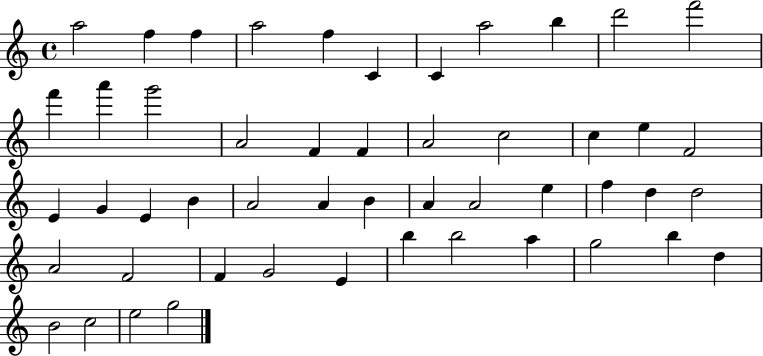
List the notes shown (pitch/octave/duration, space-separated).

A5/h F5/q F5/q A5/h F5/q C4/q C4/q A5/h B5/q D6/h F6/h F6/q A6/q G6/h A4/h F4/q F4/q A4/h C5/h C5/q E5/q F4/h E4/q G4/q E4/q B4/q A4/h A4/q B4/q A4/q A4/h E5/q F5/q D5/q D5/h A4/h F4/h F4/q G4/h E4/q B5/q B5/h A5/q G5/h B5/q D5/q B4/h C5/h E5/h G5/h